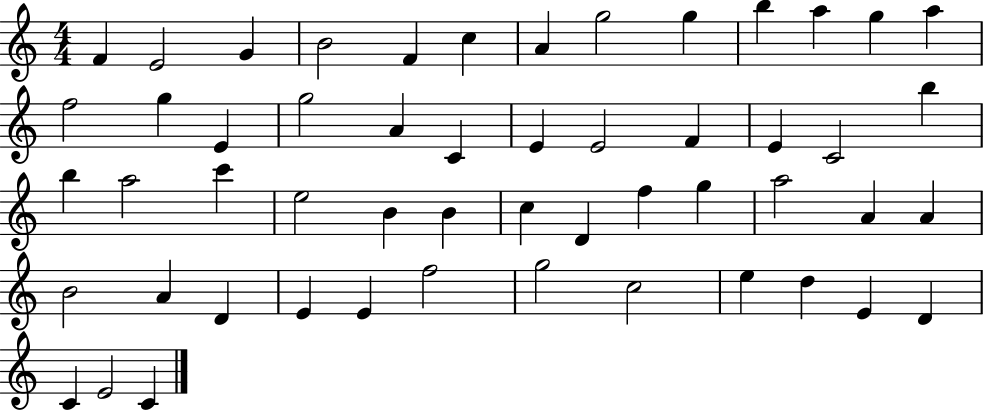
X:1
T:
M:4/4
L:1/8
K:C
F2 E4 G2 | B4 F2 c2 | A2 g4 g2 | b2 a2 g2 a2 |
f4 g2 E2 | g4 A2 C2 | E2 E4 F2 | E2 C4 b2 |
b2 a4 c'2 | e4 B2 B2 | c2 D2 f2 g2 | a4 A2 A2 |
B4 A2 D2 | E2 E2 f4 | g4 c4 | e2 d2 E2 D2 |
C2 E4 C2 |]